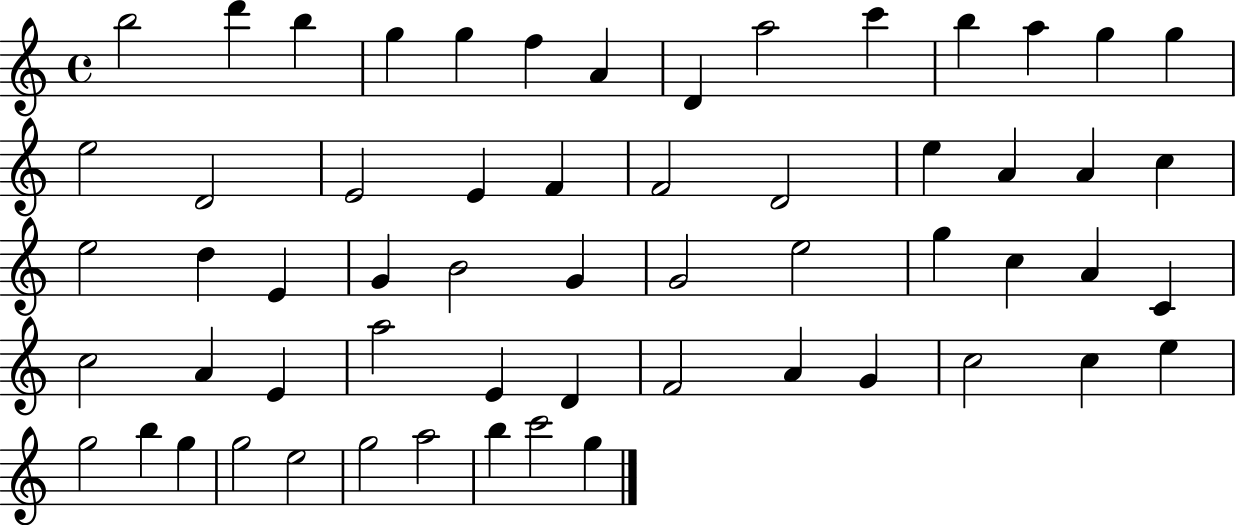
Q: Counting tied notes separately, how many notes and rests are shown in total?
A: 59